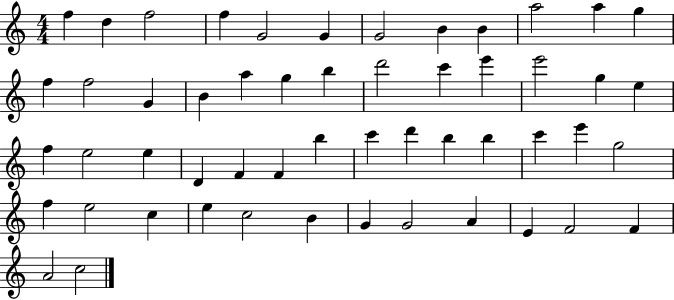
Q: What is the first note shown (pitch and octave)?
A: F5